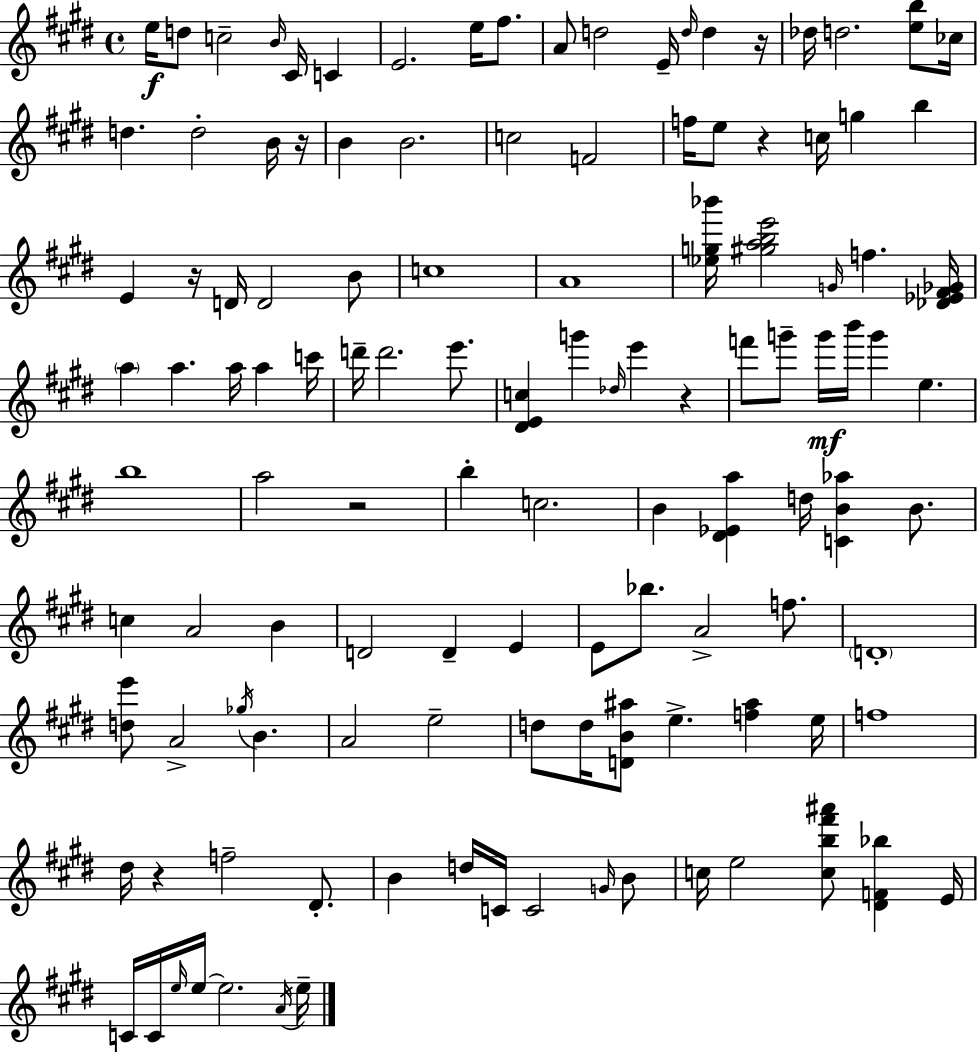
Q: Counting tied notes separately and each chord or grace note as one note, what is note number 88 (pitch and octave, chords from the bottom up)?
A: [D4,B4,A#5]